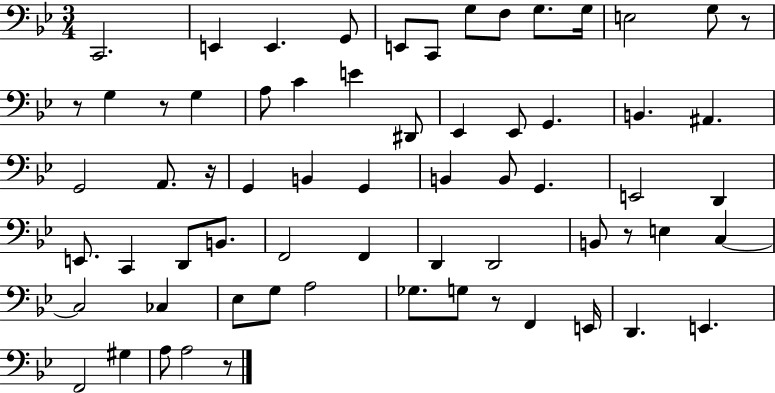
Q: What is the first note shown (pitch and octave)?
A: C2